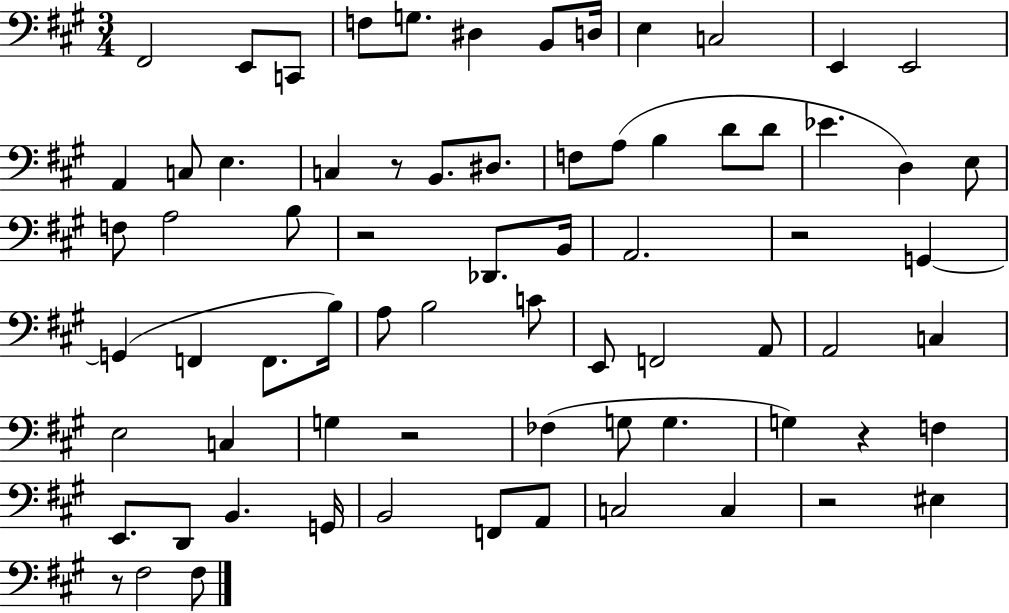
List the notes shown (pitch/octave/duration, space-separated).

F#2/h E2/e C2/e F3/e G3/e. D#3/q B2/e D3/s E3/q C3/h E2/q E2/h A2/q C3/e E3/q. C3/q R/e B2/e. D#3/e. F3/e A3/e B3/q D4/e D4/e Eb4/q. D3/q E3/e F3/e A3/h B3/e R/h Db2/e. B2/s A2/h. R/h G2/q G2/q F2/q F2/e. B3/s A3/e B3/h C4/e E2/e F2/h A2/e A2/h C3/q E3/h C3/q G3/q R/h Fb3/q G3/e G3/q. G3/q R/q F3/q E2/e. D2/e B2/q. G2/s B2/h F2/e A2/e C3/h C3/q R/h E#3/q R/e F#3/h F#3/e